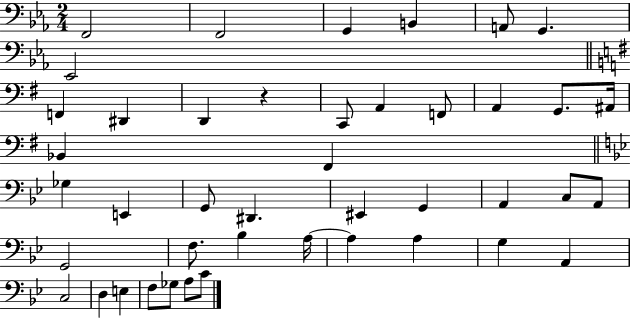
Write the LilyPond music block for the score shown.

{
  \clef bass
  \numericTimeSignature
  \time 2/4
  \key ees \major
  f,2 | f,2 | g,4 b,4 | a,8 g,4. | \break ees,2 | \bar "||" \break \key g \major f,4 dis,4 | d,4 r4 | c,8 a,4 f,8 | a,4 g,8. ais,16 | \break bes,4 fis,4 | \bar "||" \break \key g \minor ges4 e,4 | g,8 dis,4. | eis,4 g,4 | a,4 c8 a,8 | \break g,2 | f8. bes4 a16~ | a4 a4 | g4 a,4 | \break c2 | d4 e4 | f8 ges8 a8 c'8 | \bar "|."
}